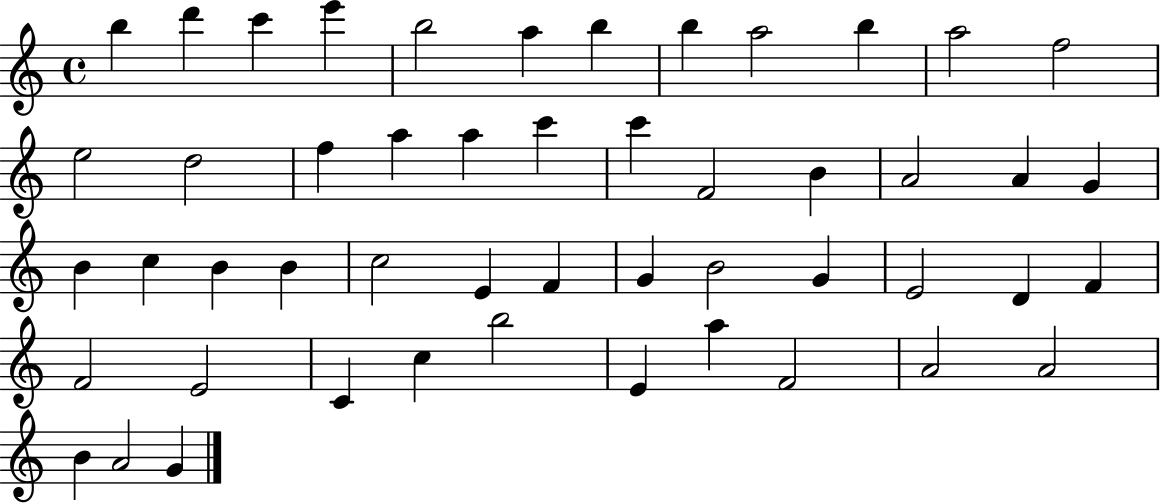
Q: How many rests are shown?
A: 0